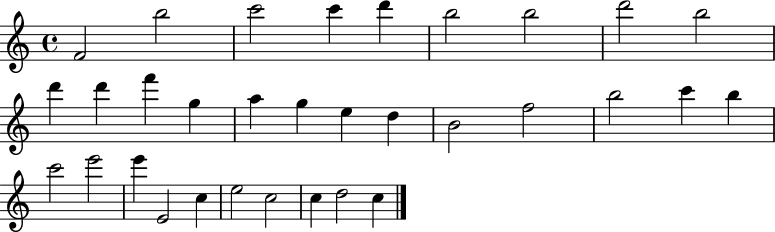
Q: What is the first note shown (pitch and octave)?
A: F4